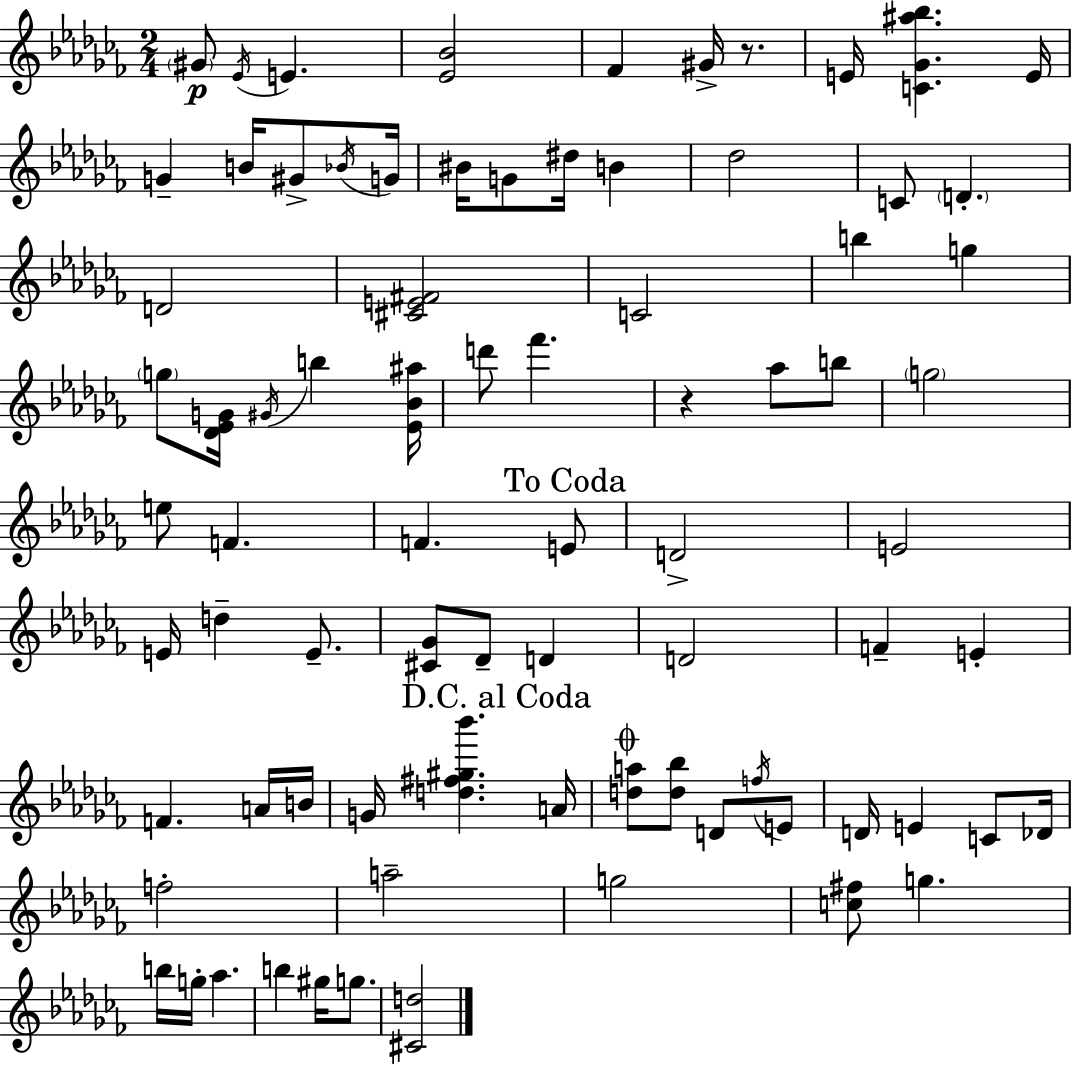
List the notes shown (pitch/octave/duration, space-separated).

G#4/e {Eb4/s} E4/q. [Eb4,Bb4]/h Fb4/q G#4/s R/e. E4/s [C4,Gb4,A#5,Bb5]/q. E4/s G4/q B4/s G#4/e {Bb4/s} G4/s B#4/s G4/e D#5/s B4/q Db5/h C4/e D4/q. D4/h [C#4,E4,F#4]/h C4/h B5/q G5/q G5/e [Db4,Eb4,G4]/s {G#4/s} B5/q [Eb4,Bb4,A#5]/s D6/e Fb6/q. R/q Ab5/e B5/e G5/h E5/e F4/q. F4/q. E4/e D4/h E4/h E4/s D5/q E4/e. [C#4,Gb4]/e Db4/e D4/q D4/h F4/q E4/q F4/q. A4/s B4/s G4/s [D5,F#5,G#5,Bb6]/q. A4/s [D5,A5]/e [D5,Bb5]/e D4/e {F5/s} E4/e D4/s E4/q C4/e Db4/s F5/h A5/h G5/h [C5,F#5]/e G5/q. B5/s G5/s Ab5/q. B5/q G#5/s G5/e. [C#4,D5]/h